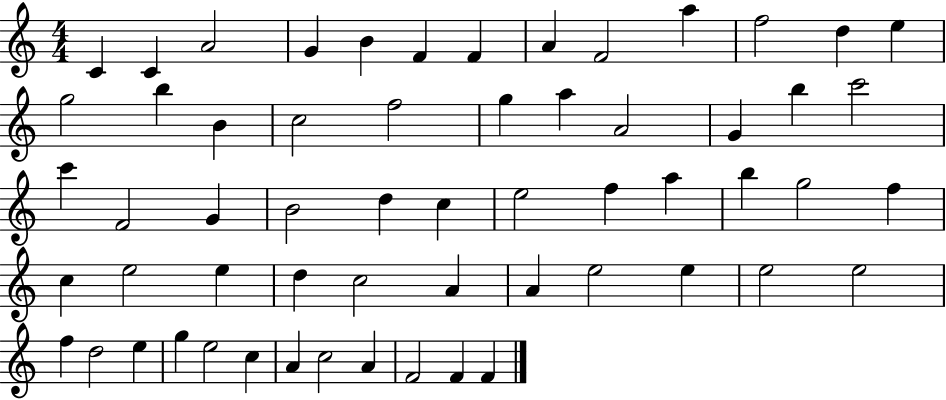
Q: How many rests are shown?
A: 0